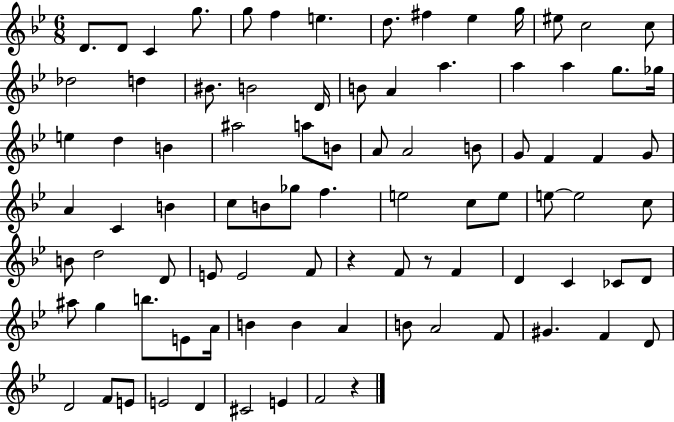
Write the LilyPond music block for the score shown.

{
  \clef treble
  \numericTimeSignature
  \time 6/8
  \key bes \major
  d'8. d'8 c'4 g''8. | g''8 f''4 e''4. | d''8. fis''4 ees''4 g''16 | eis''8 c''2 c''8 | \break des''2 d''4 | bis'8. b'2 d'16 | b'8 a'4 a''4. | a''4 a''4 g''8. ges''16 | \break e''4 d''4 b'4 | ais''2 a''8 b'8 | a'8 a'2 b'8 | g'8 f'4 f'4 g'8 | \break a'4 c'4 b'4 | c''8 b'8 ges''8 f''4. | e''2 c''8 e''8 | e''8~ e''2 c''8 | \break b'8 d''2 d'8 | e'8 e'2 f'8 | r4 f'8 r8 f'4 | d'4 c'4 ces'8 d'8 | \break ais''8 g''4 b''8. e'8 a'16 | b'4 b'4 a'4 | b'8 a'2 f'8 | gis'4. f'4 d'8 | \break d'2 f'8 e'8 | e'2 d'4 | cis'2 e'4 | f'2 r4 | \break \bar "|."
}